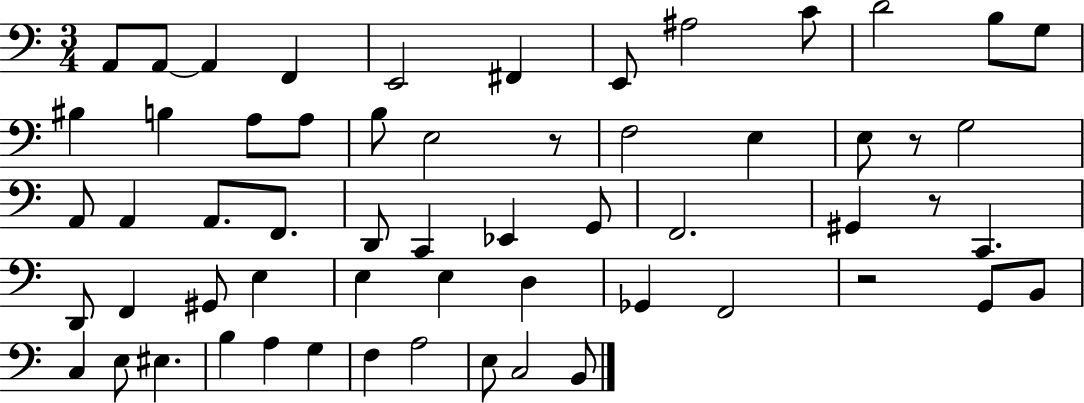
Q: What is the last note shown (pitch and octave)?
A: B2